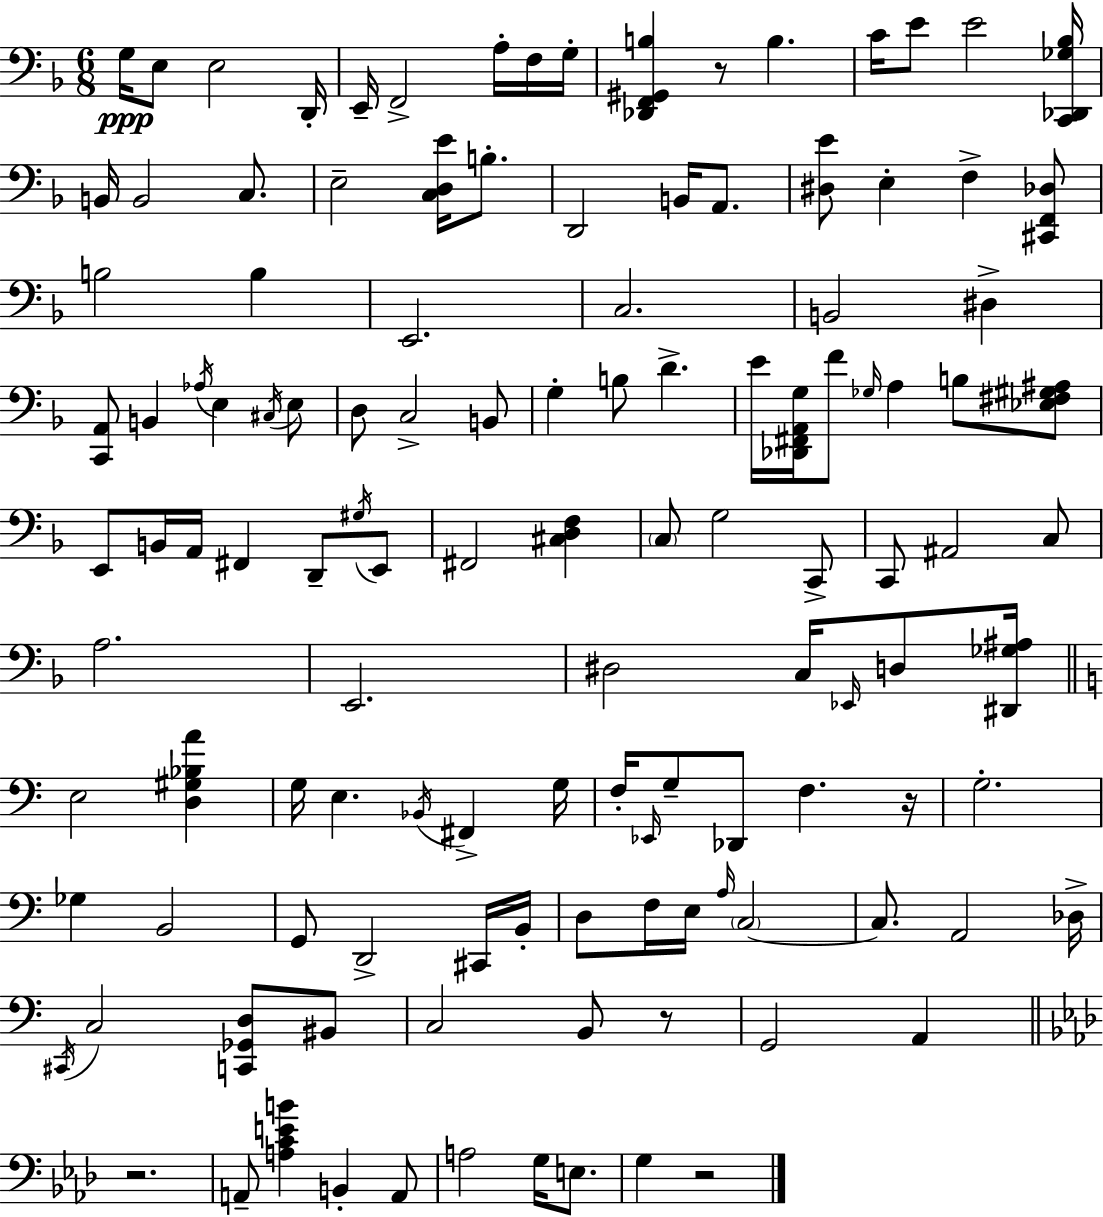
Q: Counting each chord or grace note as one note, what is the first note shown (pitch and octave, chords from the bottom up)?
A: G3